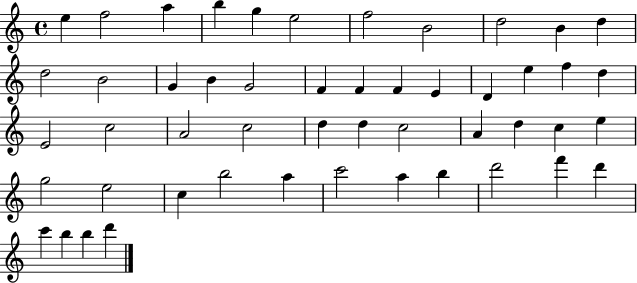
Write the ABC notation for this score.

X:1
T:
M:C
L:1/8
K:C
e2 f4 a2 | b2 g2 e4 | f4 B4 | d4 B2 d2 |
d4 B4 | G2 B2 G4 | F2 F2 F2 E2 | D2 e2 f2 d2 |
E4 c4 | A4 c4 | d2 d2 c4 | A2 d2 c2 e2 |
g4 e4 | c2 b4 a2 | c'4 a2 b2 | d'4 f'2 d'2 |
c'2 b2 b2 d'2 |]